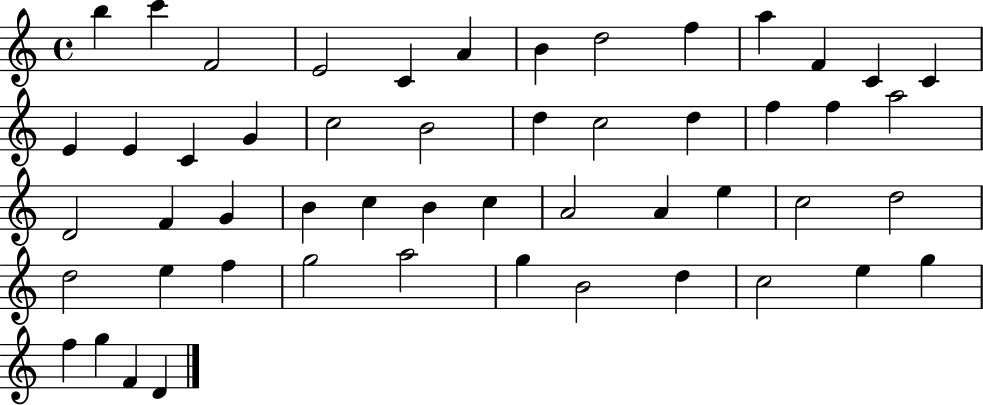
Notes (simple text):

B5/q C6/q F4/h E4/h C4/q A4/q B4/q D5/h F5/q A5/q F4/q C4/q C4/q E4/q E4/q C4/q G4/q C5/h B4/h D5/q C5/h D5/q F5/q F5/q A5/h D4/h F4/q G4/q B4/q C5/q B4/q C5/q A4/h A4/q E5/q C5/h D5/h D5/h E5/q F5/q G5/h A5/h G5/q B4/h D5/q C5/h E5/q G5/q F5/q G5/q F4/q D4/q